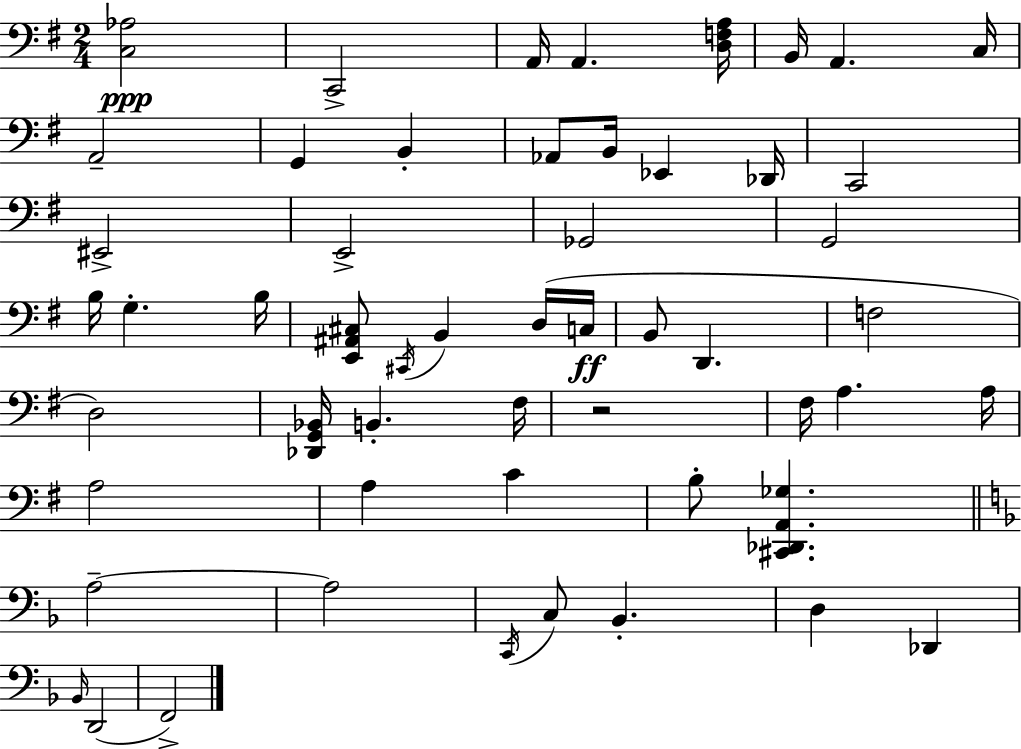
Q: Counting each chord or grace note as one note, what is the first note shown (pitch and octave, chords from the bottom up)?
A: [C3,Ab3]